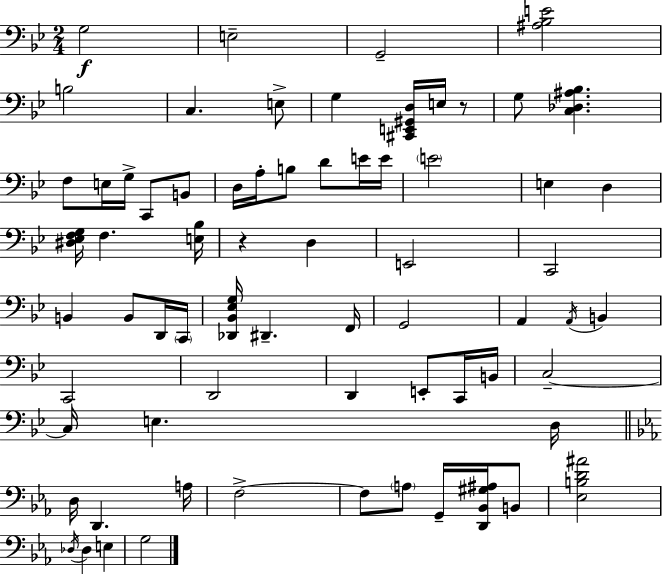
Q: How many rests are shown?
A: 2